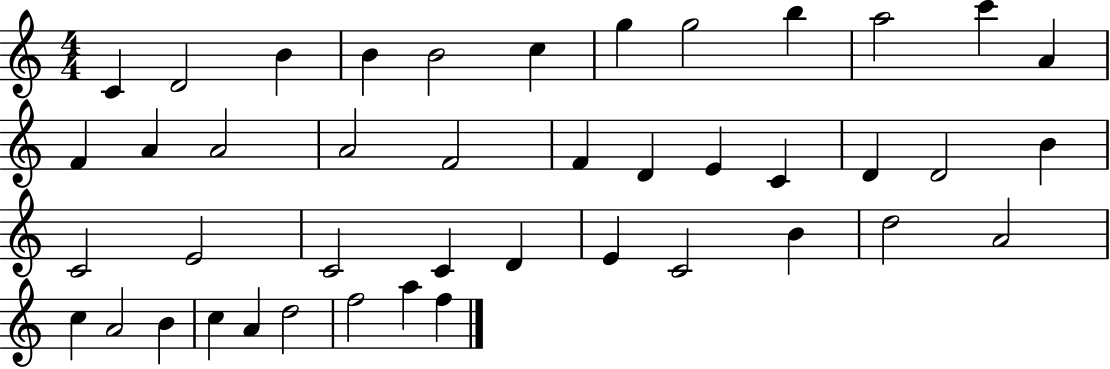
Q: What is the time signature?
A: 4/4